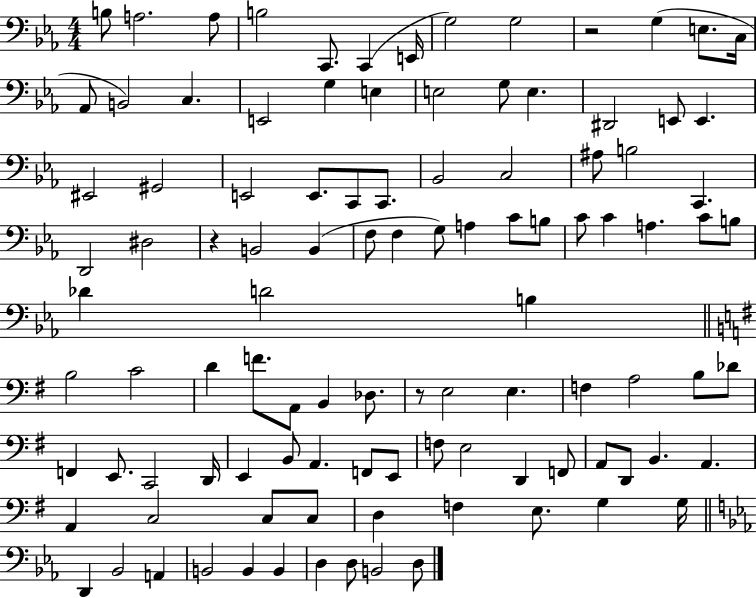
B3/e A3/h. A3/e B3/h C2/e. C2/q E2/s G3/h G3/h R/h G3/q E3/e. C3/s Ab2/e B2/h C3/q. E2/h G3/q E3/q E3/h G3/e E3/q. D#2/h E2/e E2/q. E#2/h G#2/h E2/h E2/e. C2/e C2/e. Bb2/h C3/h A#3/e B3/h C2/q. D2/h D#3/h R/q B2/h B2/q F3/e F3/q G3/e A3/q C4/e B3/e C4/e C4/q A3/q. C4/e B3/e Db4/q D4/h B3/q B3/h C4/h D4/q F4/e. A2/e B2/q Db3/e. R/e E3/h E3/q. F3/q A3/h B3/e Db4/e F2/q E2/e. C2/h D2/s E2/q B2/e A2/q. F2/e E2/e F3/e E3/h D2/q F2/e A2/e D2/e B2/q. A2/q. A2/q C3/h C3/e C3/e D3/q F3/q E3/e. G3/q G3/s D2/q Bb2/h A2/q B2/h B2/q B2/q D3/q D3/e B2/h D3/e